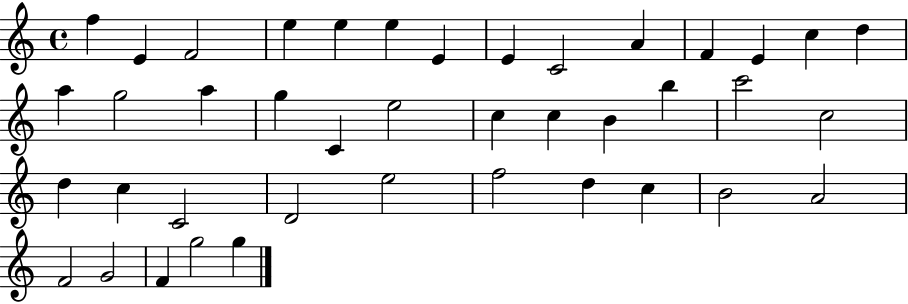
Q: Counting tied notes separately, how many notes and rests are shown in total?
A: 41